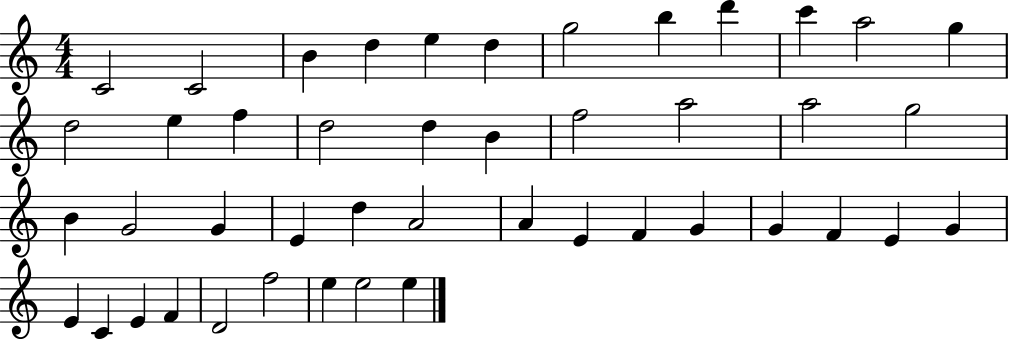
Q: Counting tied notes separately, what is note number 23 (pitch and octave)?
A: B4